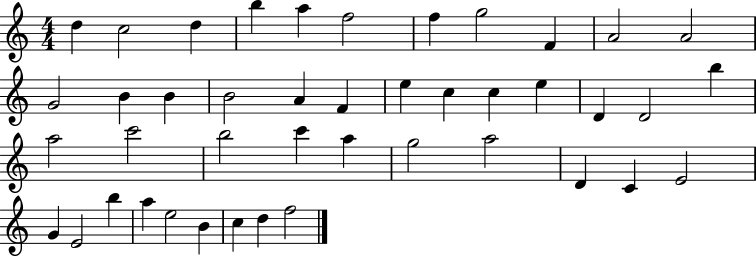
{
  \clef treble
  \numericTimeSignature
  \time 4/4
  \key c \major
  d''4 c''2 d''4 | b''4 a''4 f''2 | f''4 g''2 f'4 | a'2 a'2 | \break g'2 b'4 b'4 | b'2 a'4 f'4 | e''4 c''4 c''4 e''4 | d'4 d'2 b''4 | \break a''2 c'''2 | b''2 c'''4 a''4 | g''2 a''2 | d'4 c'4 e'2 | \break g'4 e'2 b''4 | a''4 e''2 b'4 | c''4 d''4 f''2 | \bar "|."
}